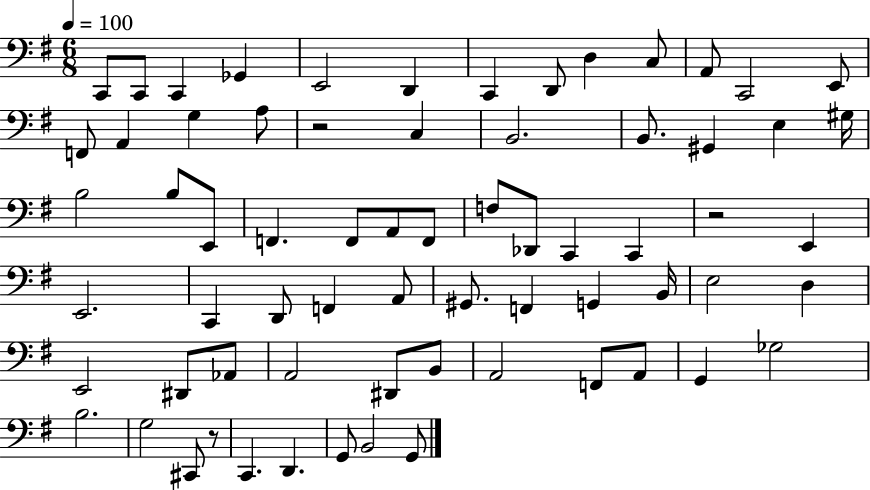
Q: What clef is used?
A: bass